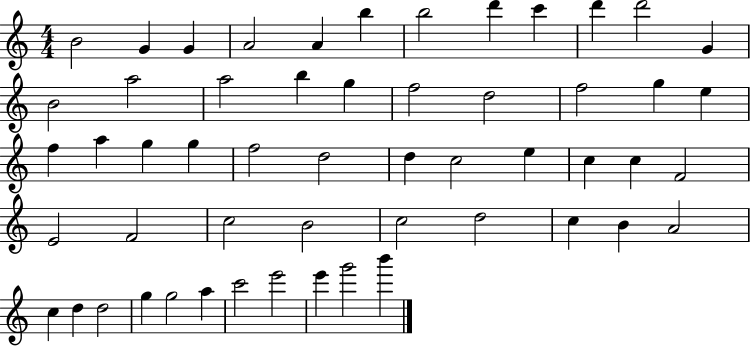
{
  \clef treble
  \numericTimeSignature
  \time 4/4
  \key c \major
  b'2 g'4 g'4 | a'2 a'4 b''4 | b''2 d'''4 c'''4 | d'''4 d'''2 g'4 | \break b'2 a''2 | a''2 b''4 g''4 | f''2 d''2 | f''2 g''4 e''4 | \break f''4 a''4 g''4 g''4 | f''2 d''2 | d''4 c''2 e''4 | c''4 c''4 f'2 | \break e'2 f'2 | c''2 b'2 | c''2 d''2 | c''4 b'4 a'2 | \break c''4 d''4 d''2 | g''4 g''2 a''4 | c'''2 e'''2 | e'''4 g'''2 b'''4 | \break \bar "|."
}